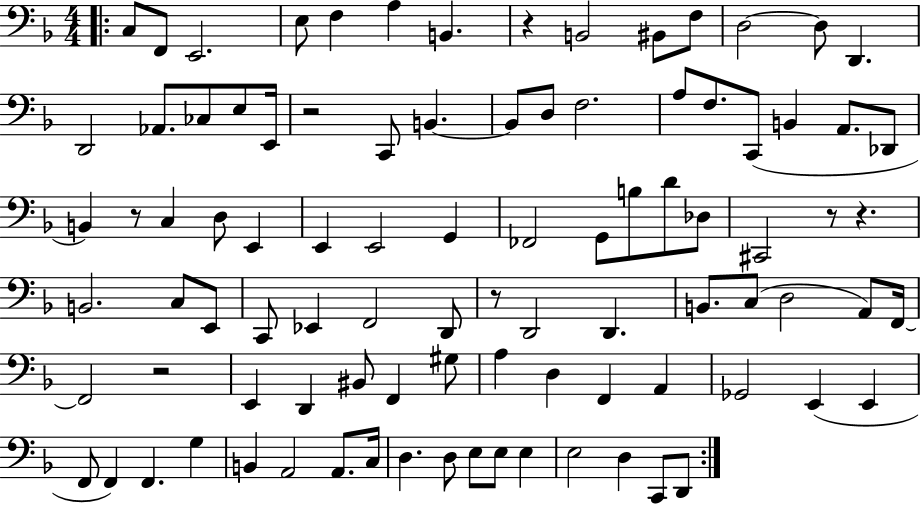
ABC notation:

X:1
T:
M:4/4
L:1/8
K:F clef=bass
|: C, F,, E,,6 | E, F,2 A,2 =B,,3 | z2 =B,,4 ^B,, F, | D,4- D, D,,3 |
D,,4 _A,,3/2 _C, E, E,,/2 | z4 C,, =B,,3- | =B,, D, F,6 | A, F,3/2 (C,, =B,,2 A,,3/2 _D,, |
=B,,2) z C,2 D, E,,2 | E,,2 E,,4 G,,2 | _F,,4 G,, =B, D _D, | ^C,,4 z z3 |
=B,,6 C, E,, | C,, _E,,2 F,,4 D,, | z D,,4 D,,3 | =B,,3/2 (C, D,4 A,,) F,,/2- |
F,,4 z4 | E,,2 D,,2 ^B,, F,,2 ^G, | A,2 D,2 F,,2 A,,2 | _G,,4 (E,,2 E,,2 |
F,, F,,2) F,,3 G,2 | =B,,2 A,,4 A,,3/2 C,/2 | D,3 D, E, E, E,2 | E,4 D,2 C,, D,, :|